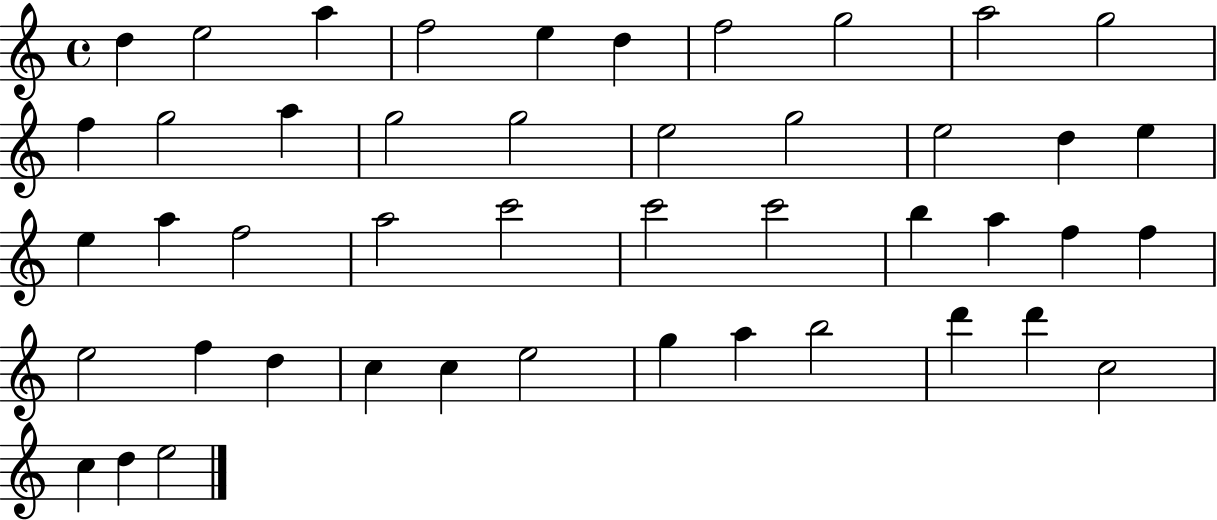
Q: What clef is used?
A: treble